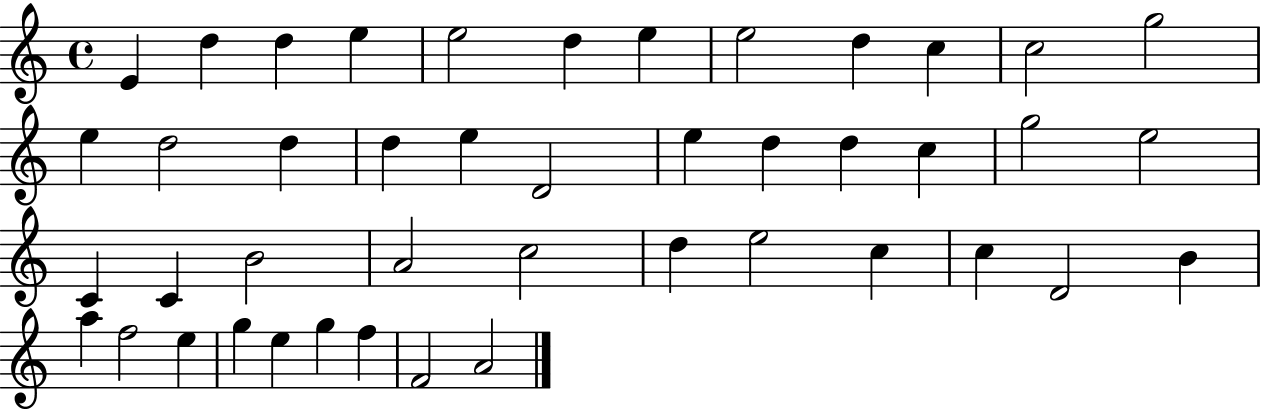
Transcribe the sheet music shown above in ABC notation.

X:1
T:
M:C
L:1/8
K:C
E2 d2 d2 e2 | e4 d2 e2 | e4 d2 c2 | c4 g4 |
e2 d4 d2 | d2 e2 D4 | e2 d2 d2 c2 | g4 e4 |
C2 C2 B4 | A4 c4 | d2 e4 c2 | c2 D4 B2 |
a2 f4 e2 | g2 e2 g2 f2 | F4 A4 |]